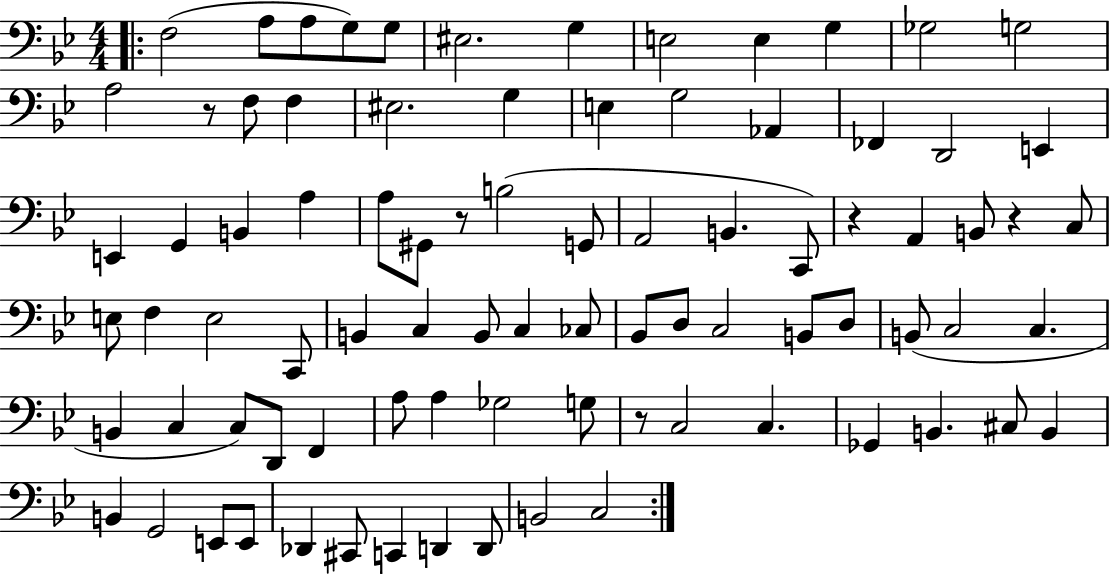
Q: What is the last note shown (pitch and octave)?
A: C3